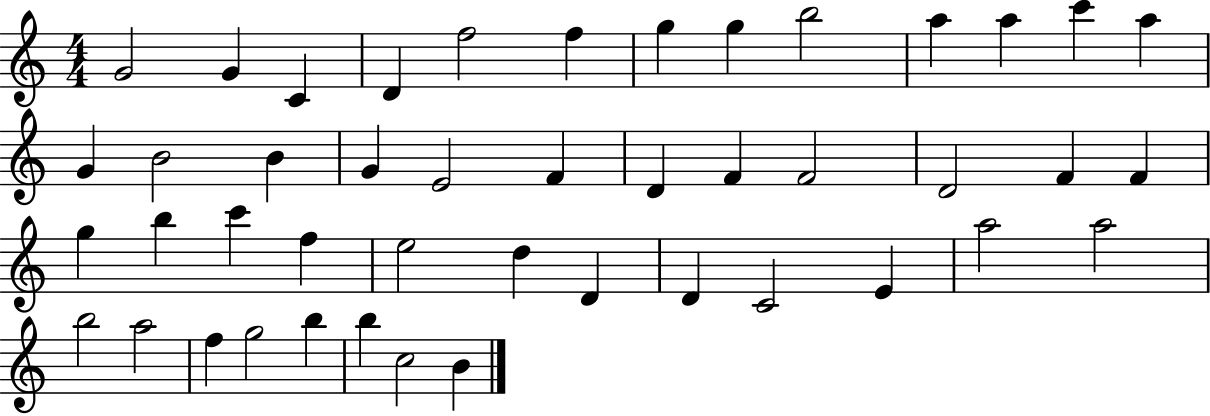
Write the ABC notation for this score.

X:1
T:
M:4/4
L:1/8
K:C
G4 G2 C2 | D2 f4 f2 | g2 g2 b4 | a2 a2 c'2 a2 |
G2 B4 B2 | G2 E4 F2 | D2 F2 F4 | D4 F2 F2 |
g2 b2 c'2 f2 | e4 d2 D2 | D2 C4 E2 | a4 a4 |
b4 a4 | f2 g4 b2 | b2 c4 B2 |]